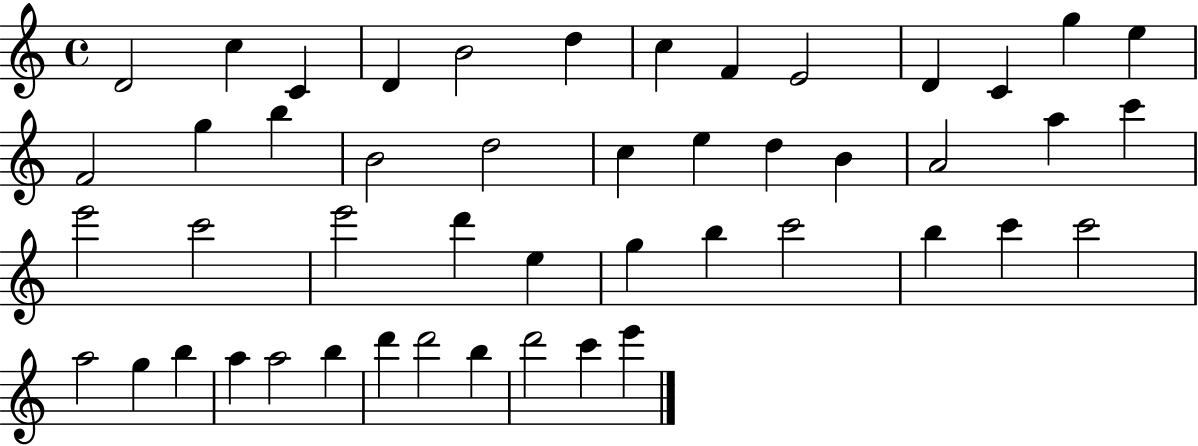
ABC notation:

X:1
T:
M:C
L:1/8
K:C
D4 c2 C2 | D2 B4 d2 | c2 F2 E4 | D2 C2 g2 e2 |
F4 g2 b2 | B4 d4 | c2 e2 d2 B2 | A4 a2 c'2 |
e'4 c'4 | e'4 d'2 e2 | g2 b2 c'4 | b2 c'2 c'4 |
a4 g2 b2 | a2 a4 b2 | d'2 d'4 b2 | d'4 c'2 e'2 |]